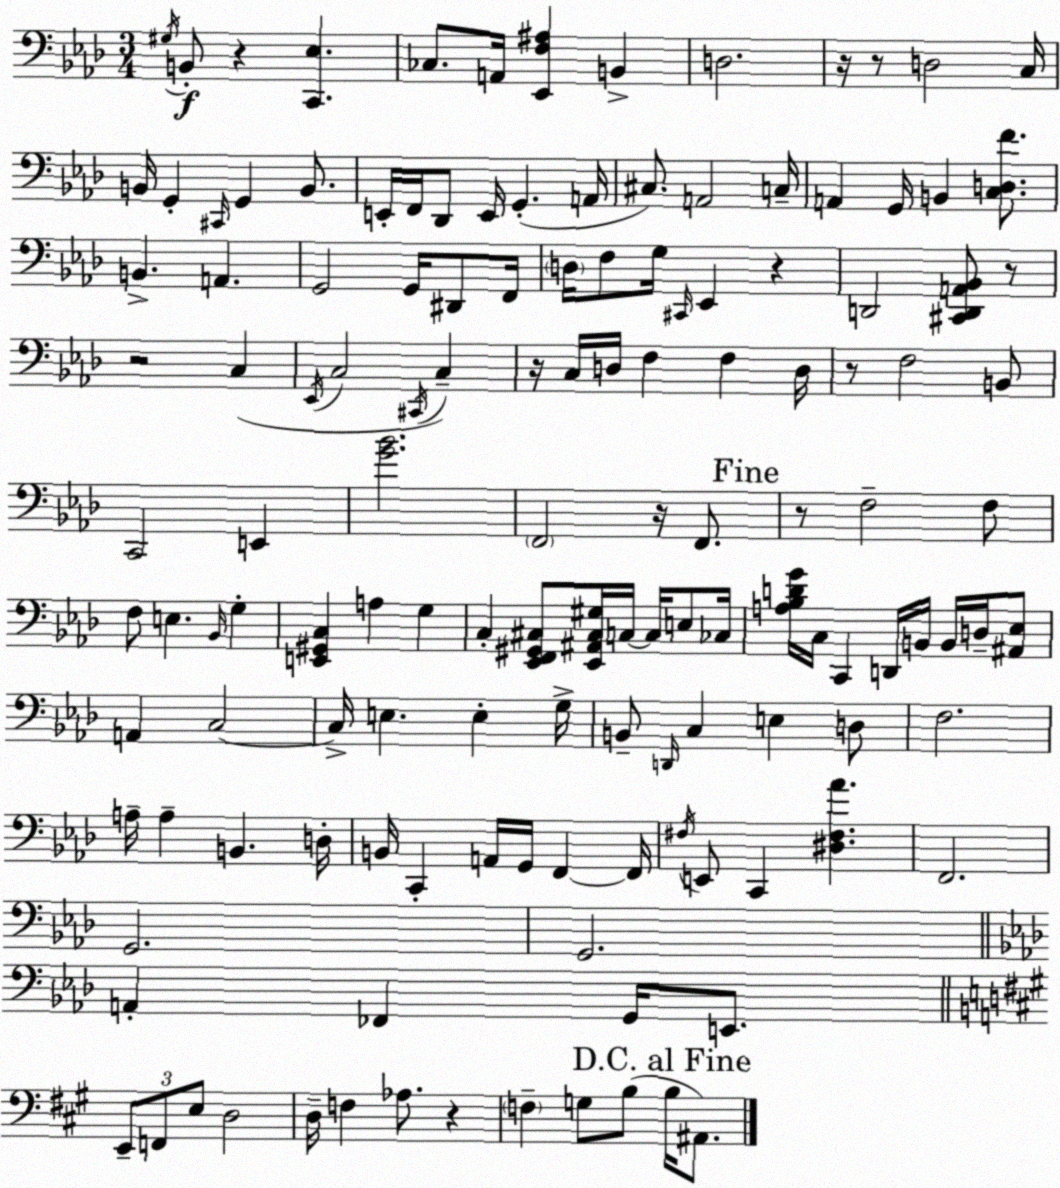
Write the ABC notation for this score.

X:1
T:
M:3/4
L:1/8
K:Ab clef=bass
{/^G,/2} !f!.=B,, z2 [C,,E,]3 | _C,3/2 =A,,/2 [E,,F,^A,]2 !accent!=B,,2 | =D,6 | z/2 z =D,4 C,/2 |
=B,,/2 .G,,2 {^C,,/2} G,,2 =B,,3/2 | .=E,,/2 F,,/2 D,, =E,,/2 (.G,,3 =A,,/2 | ^C,3/2) =A,,4 !tenuto!=C,/2 | =A,,2 G,,/2 =B,,2 [C,=D,F]3/2 |
!accent!=B,,3 =A,,3 | G,,4 G,,/2 ^D,, F,,/2 | =D,/2 F, G,/2 {^C,,/2} E,,2 z2 | =D,,4 [^C,,=D,,=A,,B,,] z |
z4 (C,2 | {/E,,/2} C,4 {/^C,,/2} !tenuto!=C,2) | z/2 C,/2 =D,/2 F,2 F,2 =D,/2 | z F,4 =B,, |
C,,4 =E,,2 | [GB]6 | F,,4 z/2 F,,3/2 "^Fine"| z !tenuto!F,4 F, |
F, =E,3 {B,,/2} .G,2 | [=E,,^G,,C,]2 =A,2 =G,2 | .C,2 [E,,F,,^G,,^C,] [E,,^A,,^C,^G,]/2 =C,/2- =C,/2 =E, _C,/2 | [=A,B,=DG]/2 C,/2 C,,2 =D,,/2 =B,,/2 =B,,/2 !tenuto!=D,/2 [^A,,E,] |
=A,,2 C,4- | !accent!C,/2 =E,3 .=E,2 !accent!G,/2 | !tenuto!=B,, {=D,,/2} C,2 =E,2 =D, | F,6 |
!tenuto!=A,/2 !tenuto!=A,2 =B,,3 .=D,/2 | =B,,/2 .C,,2 =A,,/2 G,,/2 F,,2- F,,/2 | {/^F,/2} =E,, C,,2 [^D,^F,A]3 | F,,6 |
G,,6 | G,,6 ||
K:Ab clef=bass
.=A,,2 _F,,2 G,,/2 =E,,3/2 ||
K:A clef=bass
(3!tenuto!E,, =F,, E, D,4 | !tenuto!D,/2 =F,2 _A,3/2 z2 | !tenuto!=F,2 =G, (B, B,/2 ^A,,3/2) "^D.C. al Fine"|]